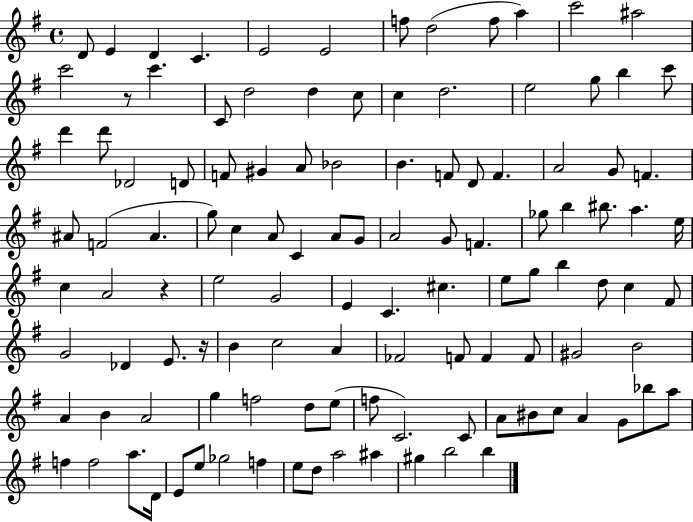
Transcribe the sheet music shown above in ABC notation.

X:1
T:
M:C
L:1/8
K:G
D E2 D2 C3 | E4 E4 | =f (d4 =f a2) | c'4 ^a4 |
c'4 z c'3 | C d4 d2 c | c2 d6 | e4 g b2 c' |
d'2 d' _D4 =D | =F ^G2 A _B4 | B3 =F D =F3 | A4 G =F3 |
^A (=F4 ^A3 | g) c2 A C2 A G | A4 G =F3 | _g b2 ^b3/2 a3 e/2 |
c2 A4 z2 | e4 G4 | E2 C3 ^c3 | e g b2 d c2 F |
G4 _D2 E3/2 z/2 | B2 c4 A2 | _F4 =F =F2 =F | ^G4 B4 |
A2 B2 A4 | g2 =f4 d (e | =f C6) C | A ^B c A2 G _b a |
=f2 =f4 a3/2 D/2 | E e _g4 =f2 | e d a4 ^a2 | ^g2 b4 b2 |]